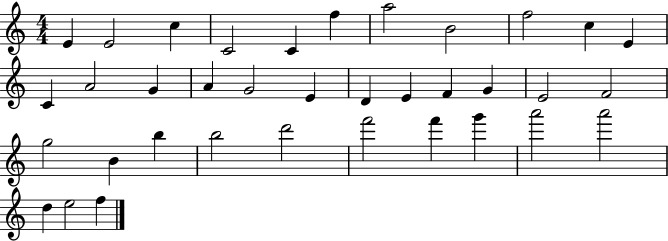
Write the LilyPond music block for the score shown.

{
  \clef treble
  \numericTimeSignature
  \time 4/4
  \key c \major
  e'4 e'2 c''4 | c'2 c'4 f''4 | a''2 b'2 | f''2 c''4 e'4 | \break c'4 a'2 g'4 | a'4 g'2 e'4 | d'4 e'4 f'4 g'4 | e'2 f'2 | \break g''2 b'4 b''4 | b''2 d'''2 | f'''2 f'''4 g'''4 | a'''2 a'''2 | \break d''4 e''2 f''4 | \bar "|."
}